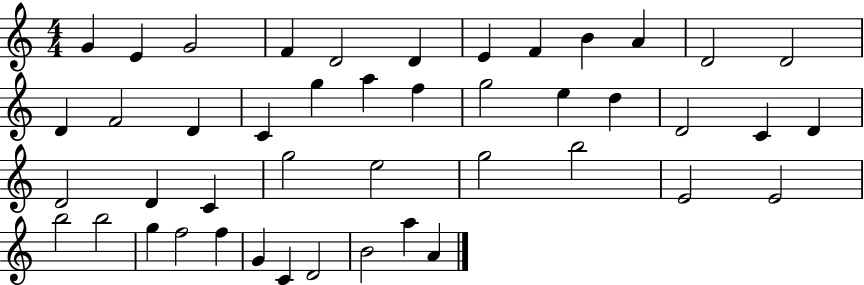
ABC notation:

X:1
T:
M:4/4
L:1/8
K:C
G2 E2 G4 | F2 D4 D2 | E2 F2 B2 A2 | D4 D4 |
D2 F4 D2 | C2 g2 a2 f2 | g4 e2 d2 | D4 C2 D2 |
D4 D2 C2 | g4 e4 | g4 b4 | E4 E4 |
b4 b4 | g2 f4 f2 | G2 C2 D4 | B4 a2 A2 |]